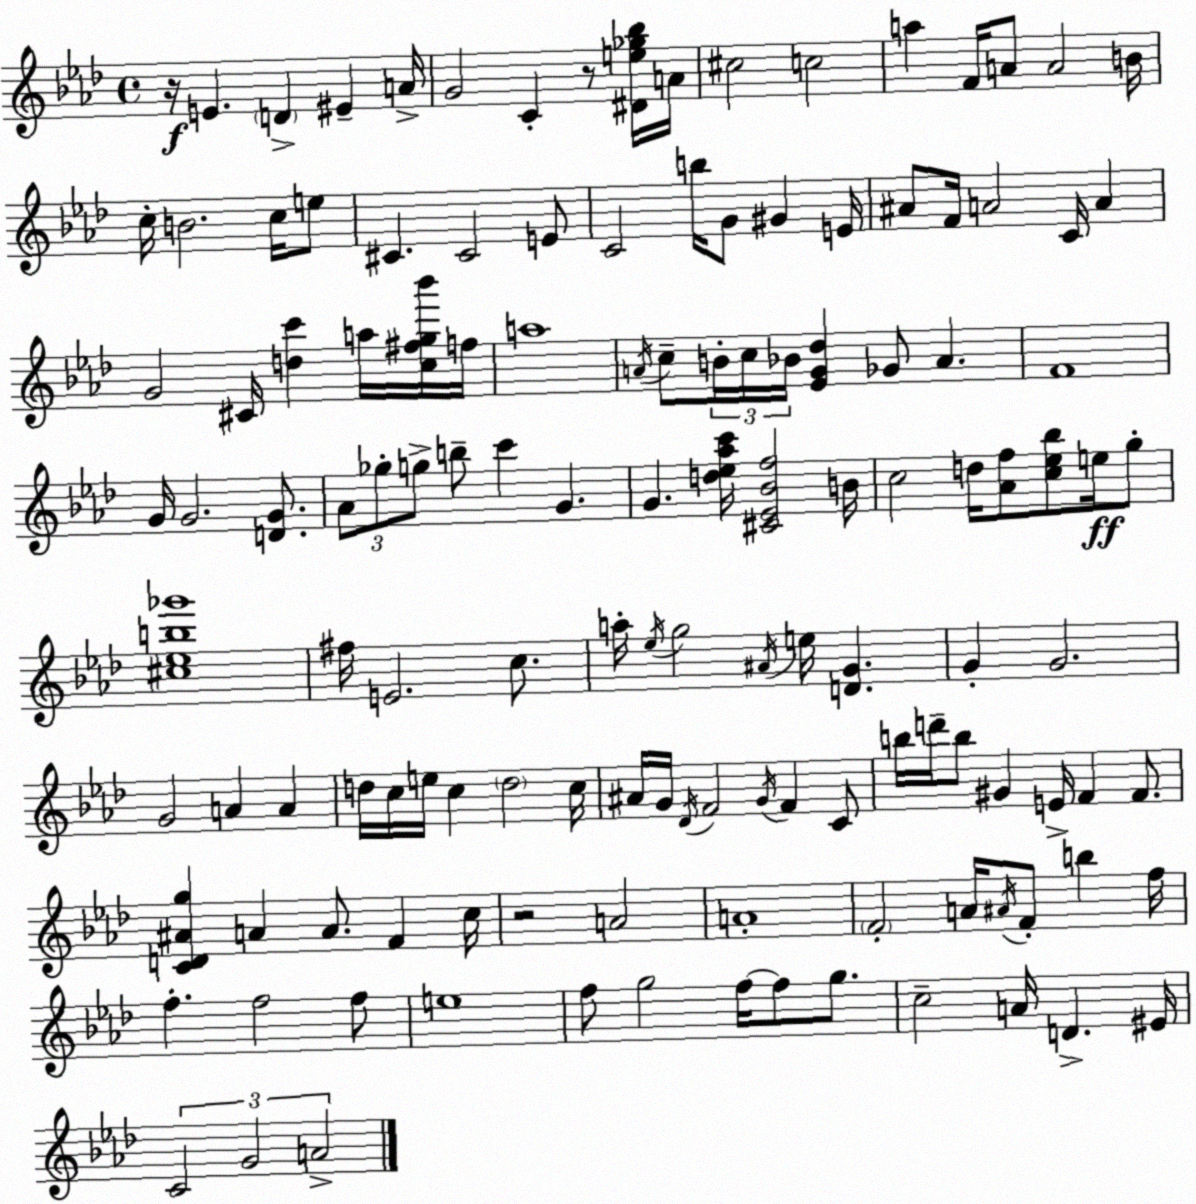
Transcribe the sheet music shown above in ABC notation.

X:1
T:
M:C
L:1/8
K:Fm
!f!z/2 =E3 !accent!=D2 !tenuto!^E2 !accent!=A/2 | G4 .C2 z [^D=e_gb]/2 =A/2 | ^c4 =c4 | =a2 F/2 =A =A4 =B/2 |
.c/2 =B6 c/2 =e | ^C3 ^C4 =E | C4 =b/2 G ^G2 =E/2 | ^A F/2 =A4 C/2 =A2 |
G4 ^C/2 [=d=c']2 =a/2 [=c^fgb']/2 =f/2 | =a8 | {/=A/2} !tenuto!c (3.=B/2 c/2 _B/2 [EGd]2 _G =A3 | F8 |
G/2 G6 [=DG]3/2 | (3A ._g !accent!=g !tenuto!=b c'2 =G3 | G3 [=deac']/2 [^CEBf]4 =B/2 | c4 =d/2 [Af] [ceb] !ff!=e/2 .g |
[^ce=b_g']8 | ^f/2 =E6 c3/2 | .=a/2 {/e/2} g4 {/^A/2} =e/2 [=DG]3 | .G2 G6 |
G4 =A2 =A2 | =d/2 c/2 =e/2 c2 =d4 c/2 | ^A/2 G/2 {/D/2} F4 {/G/2} F2 C | =b/2 !tenuto!=d'/2 =b ^G2 !accent!=E/2 F2 F3/2 |
[C=D^Ag]2 =A2 =A3/2 F2 c/2 | z4 =A4 | .=A8 | .F4 =A/2 {/^A/2} .F =b2 f/2 |
.f3 f4 f | =e8 | f g4 f/2- f g3/2 | !tenuto!c4 =A/2 !accent!=D3 ^E/2 |
(3C4 G4 !accent!=A4 |]